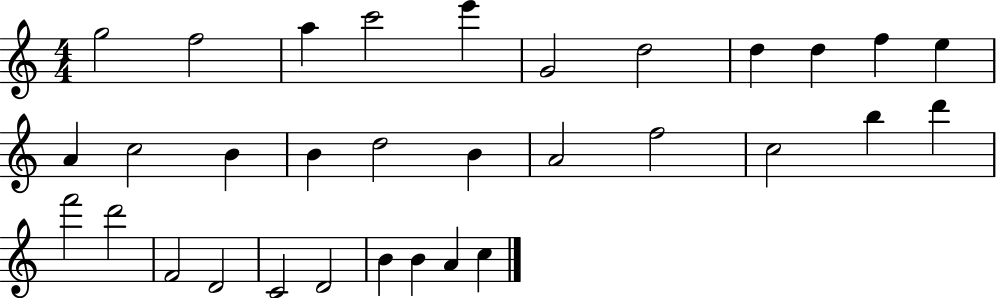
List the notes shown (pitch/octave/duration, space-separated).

G5/h F5/h A5/q C6/h E6/q G4/h D5/h D5/q D5/q F5/q E5/q A4/q C5/h B4/q B4/q D5/h B4/q A4/h F5/h C5/h B5/q D6/q F6/h D6/h F4/h D4/h C4/h D4/h B4/q B4/q A4/q C5/q